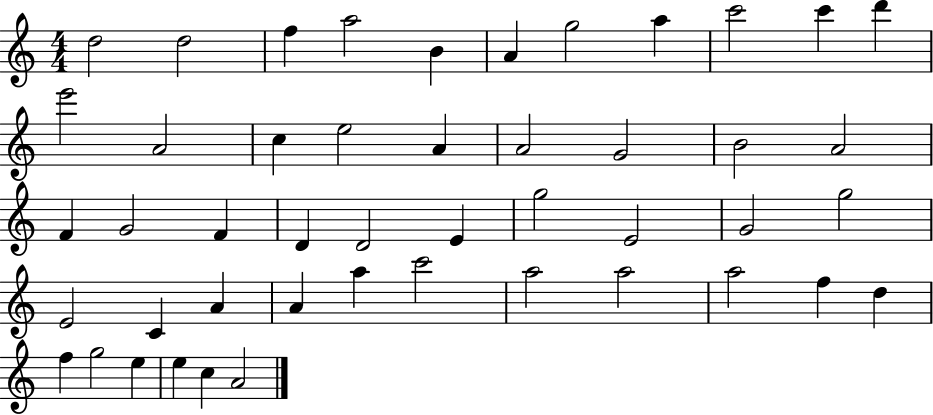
X:1
T:
M:4/4
L:1/8
K:C
d4 d4 | f2 a4 B2 | A2 g4 a2 | c'4 c'2 d'2 |
e'4 A4 | c2 e4 A2 | A4 G4 | B4 A4 |
F2 G4 F2 | D2 D4 E2 | g4 E4 | G4 g4 |
E4 C2 A2 | A2 a2 c'4 | a4 a4 | a4 f2 d2 |
f2 g4 e2 | e2 c2 A4 |]